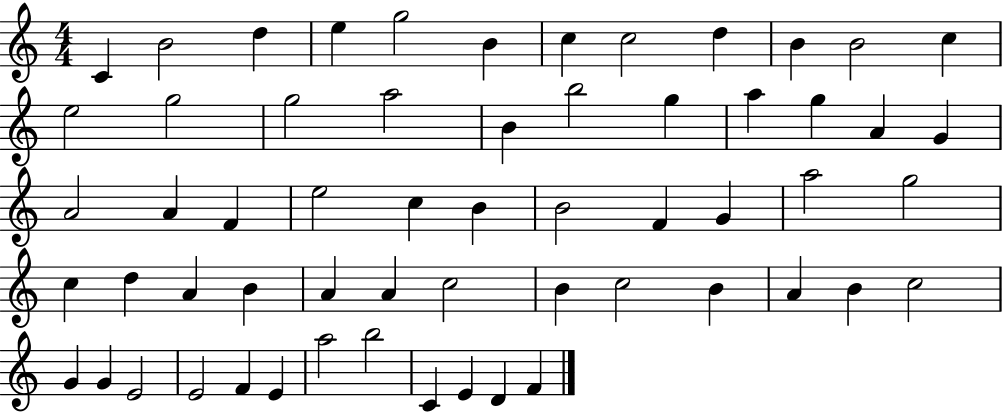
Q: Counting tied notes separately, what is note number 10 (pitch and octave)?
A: B4